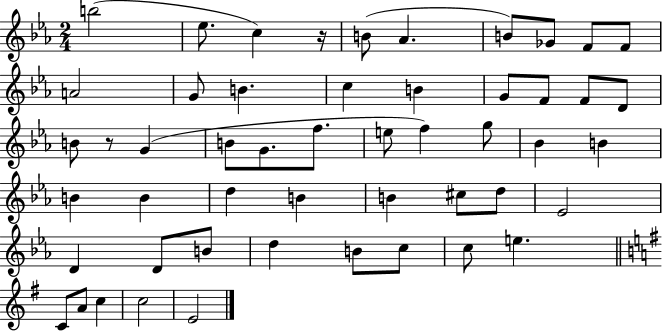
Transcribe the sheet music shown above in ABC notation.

X:1
T:
M:2/4
L:1/8
K:Eb
(=b4 | e3/2 c2) z/2 | (=B A3 | =B) _G F F |
=A4 | G =B3 | c2 =B2 | G F F D |
=B z (G2 | =B G3/2 f3/2 | =e f2) g | B2 =B2 |
=B2 =B2 | d2 =B2 | =B2 ^c d | E4 |
D2 D =B | d2 =B c | c =e3 ||
K:G
C A c2 | c4 | E4 |]